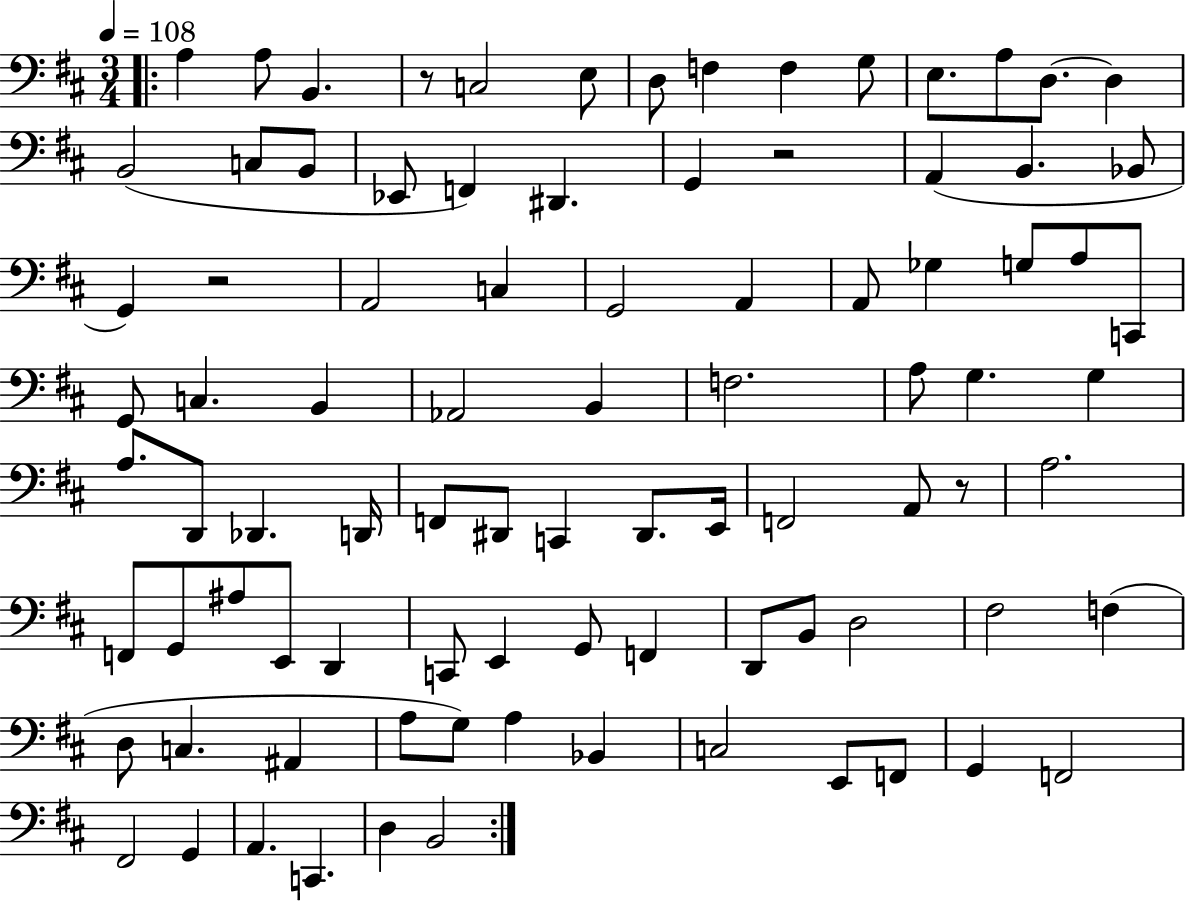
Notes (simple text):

A3/q A3/e B2/q. R/e C3/h E3/e D3/e F3/q F3/q G3/e E3/e. A3/e D3/e. D3/q B2/h C3/e B2/e Eb2/e F2/q D#2/q. G2/q R/h A2/q B2/q. Bb2/e G2/q R/h A2/h C3/q G2/h A2/q A2/e Gb3/q G3/e A3/e C2/e G2/e C3/q. B2/q Ab2/h B2/q F3/h. A3/e G3/q. G3/q A3/e. D2/e Db2/q. D2/s F2/e D#2/e C2/q D#2/e. E2/s F2/h A2/e R/e A3/h. F2/e G2/e A#3/e E2/e D2/q C2/e E2/q G2/e F2/q D2/e B2/e D3/h F#3/h F3/q D3/e C3/q. A#2/q A3/e G3/e A3/q Bb2/q C3/h E2/e F2/e G2/q F2/h F#2/h G2/q A2/q. C2/q. D3/q B2/h